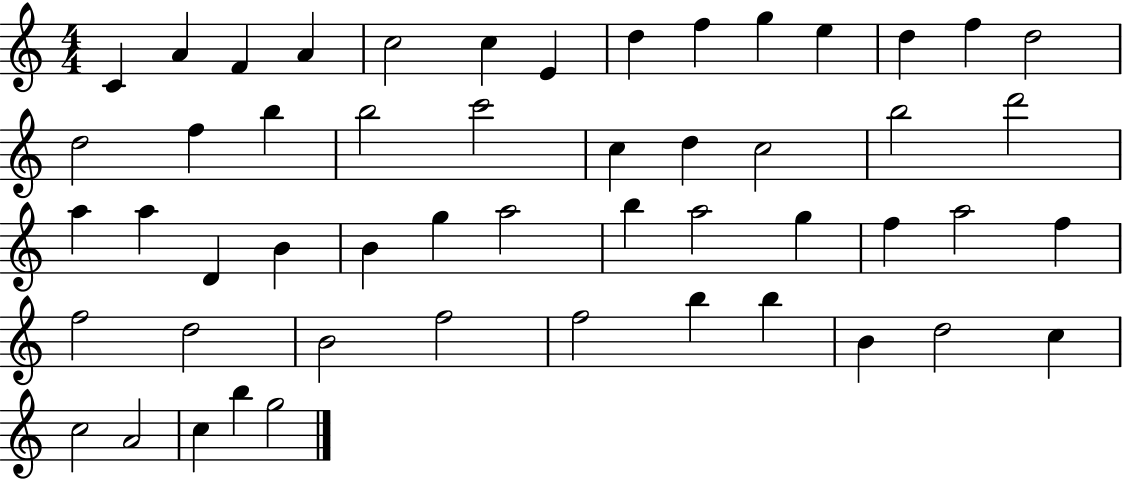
X:1
T:
M:4/4
L:1/8
K:C
C2 A2 F2 A2 | c4 c2 E2 | d2 f2 g2 e2 | d2 f2 d4 |
d4 f2 b2 | b4 c'4 | c2 d2 c4 | b4 d'4 |
a2 a2 D2 B2 | B2 g2 a4 | b2 a4 g2 | f2 a4 f2 |
f4 d4 | B4 f4 | f4 b2 b2 | B2 d4 c2 |
c4 A4 | c2 b2 g4 |]